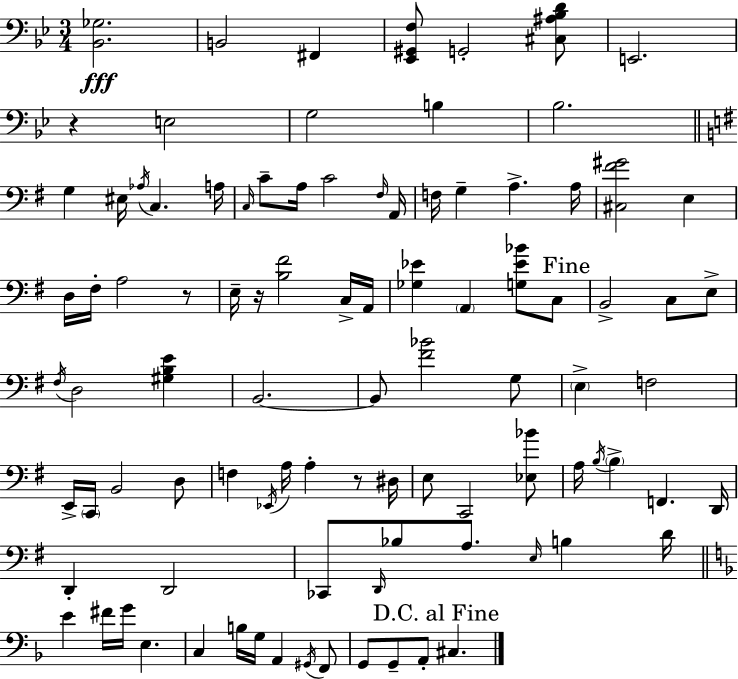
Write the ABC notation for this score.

X:1
T:
M:3/4
L:1/8
K:Gm clef=bass
!fff![B,,_G,]6 | =B,,4 ^F,,2 | [E,,^G,,F,] .=G,,4 [^C,^A,B,D] | =E,,6 |
z2 =E,4 | G,4 =B,2 | B,6 ||
K:G clef=bass
G,2 ^E,/2 {/_A,/2} C,3 =A,/2 | {C,/2} !tenuto!C A,/2 C4 {F,/2} A,,/2 | =F,/2 !tenuto!G,2 !accent!A,3 A,/2 | [^C,F^G]4 E,2 |
D,/2 .F,/2 A,4 z | !tenuto!E,/2 z/2 [B,F]4 !accent!C,/2 A,,/2 | [_G,_E]2 A,,2 [=G,_E_B] C, "^Fine"| !accent!B,,4 C, !accent!E, |
{/F,/2} D,4 [^G,B,E]2 | B,,6- | B,, [F_B]4 G, | !accent!E,2 =F,4 |
!accent!E,,/2 C,,/2 B,,4 D, | =F,2 {/_E,,/2} A,/2 .A,2 z ^D,/2 | E, C,,4 [_E,_B] | A,/2 {/B,/2} !accent!B,2 =F,,3 D,,/2 |
.D,,2 D,,4 | _C,, {D,,/2} _B, A,3/2 {E,/2} =B,2 D/2 ||
K:Dm clef=bass
E2 ^F/2 G/2 E,3 | C,2 =B,/2 G,/2 A,,2 {/^G,,/2} F,, | G,, !tenuto!G,, .A,, ^C,3 "^D.C. al Fine"|]